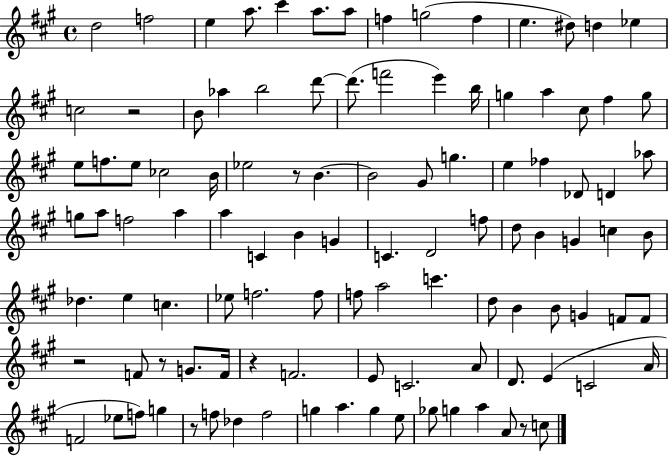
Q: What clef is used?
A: treble